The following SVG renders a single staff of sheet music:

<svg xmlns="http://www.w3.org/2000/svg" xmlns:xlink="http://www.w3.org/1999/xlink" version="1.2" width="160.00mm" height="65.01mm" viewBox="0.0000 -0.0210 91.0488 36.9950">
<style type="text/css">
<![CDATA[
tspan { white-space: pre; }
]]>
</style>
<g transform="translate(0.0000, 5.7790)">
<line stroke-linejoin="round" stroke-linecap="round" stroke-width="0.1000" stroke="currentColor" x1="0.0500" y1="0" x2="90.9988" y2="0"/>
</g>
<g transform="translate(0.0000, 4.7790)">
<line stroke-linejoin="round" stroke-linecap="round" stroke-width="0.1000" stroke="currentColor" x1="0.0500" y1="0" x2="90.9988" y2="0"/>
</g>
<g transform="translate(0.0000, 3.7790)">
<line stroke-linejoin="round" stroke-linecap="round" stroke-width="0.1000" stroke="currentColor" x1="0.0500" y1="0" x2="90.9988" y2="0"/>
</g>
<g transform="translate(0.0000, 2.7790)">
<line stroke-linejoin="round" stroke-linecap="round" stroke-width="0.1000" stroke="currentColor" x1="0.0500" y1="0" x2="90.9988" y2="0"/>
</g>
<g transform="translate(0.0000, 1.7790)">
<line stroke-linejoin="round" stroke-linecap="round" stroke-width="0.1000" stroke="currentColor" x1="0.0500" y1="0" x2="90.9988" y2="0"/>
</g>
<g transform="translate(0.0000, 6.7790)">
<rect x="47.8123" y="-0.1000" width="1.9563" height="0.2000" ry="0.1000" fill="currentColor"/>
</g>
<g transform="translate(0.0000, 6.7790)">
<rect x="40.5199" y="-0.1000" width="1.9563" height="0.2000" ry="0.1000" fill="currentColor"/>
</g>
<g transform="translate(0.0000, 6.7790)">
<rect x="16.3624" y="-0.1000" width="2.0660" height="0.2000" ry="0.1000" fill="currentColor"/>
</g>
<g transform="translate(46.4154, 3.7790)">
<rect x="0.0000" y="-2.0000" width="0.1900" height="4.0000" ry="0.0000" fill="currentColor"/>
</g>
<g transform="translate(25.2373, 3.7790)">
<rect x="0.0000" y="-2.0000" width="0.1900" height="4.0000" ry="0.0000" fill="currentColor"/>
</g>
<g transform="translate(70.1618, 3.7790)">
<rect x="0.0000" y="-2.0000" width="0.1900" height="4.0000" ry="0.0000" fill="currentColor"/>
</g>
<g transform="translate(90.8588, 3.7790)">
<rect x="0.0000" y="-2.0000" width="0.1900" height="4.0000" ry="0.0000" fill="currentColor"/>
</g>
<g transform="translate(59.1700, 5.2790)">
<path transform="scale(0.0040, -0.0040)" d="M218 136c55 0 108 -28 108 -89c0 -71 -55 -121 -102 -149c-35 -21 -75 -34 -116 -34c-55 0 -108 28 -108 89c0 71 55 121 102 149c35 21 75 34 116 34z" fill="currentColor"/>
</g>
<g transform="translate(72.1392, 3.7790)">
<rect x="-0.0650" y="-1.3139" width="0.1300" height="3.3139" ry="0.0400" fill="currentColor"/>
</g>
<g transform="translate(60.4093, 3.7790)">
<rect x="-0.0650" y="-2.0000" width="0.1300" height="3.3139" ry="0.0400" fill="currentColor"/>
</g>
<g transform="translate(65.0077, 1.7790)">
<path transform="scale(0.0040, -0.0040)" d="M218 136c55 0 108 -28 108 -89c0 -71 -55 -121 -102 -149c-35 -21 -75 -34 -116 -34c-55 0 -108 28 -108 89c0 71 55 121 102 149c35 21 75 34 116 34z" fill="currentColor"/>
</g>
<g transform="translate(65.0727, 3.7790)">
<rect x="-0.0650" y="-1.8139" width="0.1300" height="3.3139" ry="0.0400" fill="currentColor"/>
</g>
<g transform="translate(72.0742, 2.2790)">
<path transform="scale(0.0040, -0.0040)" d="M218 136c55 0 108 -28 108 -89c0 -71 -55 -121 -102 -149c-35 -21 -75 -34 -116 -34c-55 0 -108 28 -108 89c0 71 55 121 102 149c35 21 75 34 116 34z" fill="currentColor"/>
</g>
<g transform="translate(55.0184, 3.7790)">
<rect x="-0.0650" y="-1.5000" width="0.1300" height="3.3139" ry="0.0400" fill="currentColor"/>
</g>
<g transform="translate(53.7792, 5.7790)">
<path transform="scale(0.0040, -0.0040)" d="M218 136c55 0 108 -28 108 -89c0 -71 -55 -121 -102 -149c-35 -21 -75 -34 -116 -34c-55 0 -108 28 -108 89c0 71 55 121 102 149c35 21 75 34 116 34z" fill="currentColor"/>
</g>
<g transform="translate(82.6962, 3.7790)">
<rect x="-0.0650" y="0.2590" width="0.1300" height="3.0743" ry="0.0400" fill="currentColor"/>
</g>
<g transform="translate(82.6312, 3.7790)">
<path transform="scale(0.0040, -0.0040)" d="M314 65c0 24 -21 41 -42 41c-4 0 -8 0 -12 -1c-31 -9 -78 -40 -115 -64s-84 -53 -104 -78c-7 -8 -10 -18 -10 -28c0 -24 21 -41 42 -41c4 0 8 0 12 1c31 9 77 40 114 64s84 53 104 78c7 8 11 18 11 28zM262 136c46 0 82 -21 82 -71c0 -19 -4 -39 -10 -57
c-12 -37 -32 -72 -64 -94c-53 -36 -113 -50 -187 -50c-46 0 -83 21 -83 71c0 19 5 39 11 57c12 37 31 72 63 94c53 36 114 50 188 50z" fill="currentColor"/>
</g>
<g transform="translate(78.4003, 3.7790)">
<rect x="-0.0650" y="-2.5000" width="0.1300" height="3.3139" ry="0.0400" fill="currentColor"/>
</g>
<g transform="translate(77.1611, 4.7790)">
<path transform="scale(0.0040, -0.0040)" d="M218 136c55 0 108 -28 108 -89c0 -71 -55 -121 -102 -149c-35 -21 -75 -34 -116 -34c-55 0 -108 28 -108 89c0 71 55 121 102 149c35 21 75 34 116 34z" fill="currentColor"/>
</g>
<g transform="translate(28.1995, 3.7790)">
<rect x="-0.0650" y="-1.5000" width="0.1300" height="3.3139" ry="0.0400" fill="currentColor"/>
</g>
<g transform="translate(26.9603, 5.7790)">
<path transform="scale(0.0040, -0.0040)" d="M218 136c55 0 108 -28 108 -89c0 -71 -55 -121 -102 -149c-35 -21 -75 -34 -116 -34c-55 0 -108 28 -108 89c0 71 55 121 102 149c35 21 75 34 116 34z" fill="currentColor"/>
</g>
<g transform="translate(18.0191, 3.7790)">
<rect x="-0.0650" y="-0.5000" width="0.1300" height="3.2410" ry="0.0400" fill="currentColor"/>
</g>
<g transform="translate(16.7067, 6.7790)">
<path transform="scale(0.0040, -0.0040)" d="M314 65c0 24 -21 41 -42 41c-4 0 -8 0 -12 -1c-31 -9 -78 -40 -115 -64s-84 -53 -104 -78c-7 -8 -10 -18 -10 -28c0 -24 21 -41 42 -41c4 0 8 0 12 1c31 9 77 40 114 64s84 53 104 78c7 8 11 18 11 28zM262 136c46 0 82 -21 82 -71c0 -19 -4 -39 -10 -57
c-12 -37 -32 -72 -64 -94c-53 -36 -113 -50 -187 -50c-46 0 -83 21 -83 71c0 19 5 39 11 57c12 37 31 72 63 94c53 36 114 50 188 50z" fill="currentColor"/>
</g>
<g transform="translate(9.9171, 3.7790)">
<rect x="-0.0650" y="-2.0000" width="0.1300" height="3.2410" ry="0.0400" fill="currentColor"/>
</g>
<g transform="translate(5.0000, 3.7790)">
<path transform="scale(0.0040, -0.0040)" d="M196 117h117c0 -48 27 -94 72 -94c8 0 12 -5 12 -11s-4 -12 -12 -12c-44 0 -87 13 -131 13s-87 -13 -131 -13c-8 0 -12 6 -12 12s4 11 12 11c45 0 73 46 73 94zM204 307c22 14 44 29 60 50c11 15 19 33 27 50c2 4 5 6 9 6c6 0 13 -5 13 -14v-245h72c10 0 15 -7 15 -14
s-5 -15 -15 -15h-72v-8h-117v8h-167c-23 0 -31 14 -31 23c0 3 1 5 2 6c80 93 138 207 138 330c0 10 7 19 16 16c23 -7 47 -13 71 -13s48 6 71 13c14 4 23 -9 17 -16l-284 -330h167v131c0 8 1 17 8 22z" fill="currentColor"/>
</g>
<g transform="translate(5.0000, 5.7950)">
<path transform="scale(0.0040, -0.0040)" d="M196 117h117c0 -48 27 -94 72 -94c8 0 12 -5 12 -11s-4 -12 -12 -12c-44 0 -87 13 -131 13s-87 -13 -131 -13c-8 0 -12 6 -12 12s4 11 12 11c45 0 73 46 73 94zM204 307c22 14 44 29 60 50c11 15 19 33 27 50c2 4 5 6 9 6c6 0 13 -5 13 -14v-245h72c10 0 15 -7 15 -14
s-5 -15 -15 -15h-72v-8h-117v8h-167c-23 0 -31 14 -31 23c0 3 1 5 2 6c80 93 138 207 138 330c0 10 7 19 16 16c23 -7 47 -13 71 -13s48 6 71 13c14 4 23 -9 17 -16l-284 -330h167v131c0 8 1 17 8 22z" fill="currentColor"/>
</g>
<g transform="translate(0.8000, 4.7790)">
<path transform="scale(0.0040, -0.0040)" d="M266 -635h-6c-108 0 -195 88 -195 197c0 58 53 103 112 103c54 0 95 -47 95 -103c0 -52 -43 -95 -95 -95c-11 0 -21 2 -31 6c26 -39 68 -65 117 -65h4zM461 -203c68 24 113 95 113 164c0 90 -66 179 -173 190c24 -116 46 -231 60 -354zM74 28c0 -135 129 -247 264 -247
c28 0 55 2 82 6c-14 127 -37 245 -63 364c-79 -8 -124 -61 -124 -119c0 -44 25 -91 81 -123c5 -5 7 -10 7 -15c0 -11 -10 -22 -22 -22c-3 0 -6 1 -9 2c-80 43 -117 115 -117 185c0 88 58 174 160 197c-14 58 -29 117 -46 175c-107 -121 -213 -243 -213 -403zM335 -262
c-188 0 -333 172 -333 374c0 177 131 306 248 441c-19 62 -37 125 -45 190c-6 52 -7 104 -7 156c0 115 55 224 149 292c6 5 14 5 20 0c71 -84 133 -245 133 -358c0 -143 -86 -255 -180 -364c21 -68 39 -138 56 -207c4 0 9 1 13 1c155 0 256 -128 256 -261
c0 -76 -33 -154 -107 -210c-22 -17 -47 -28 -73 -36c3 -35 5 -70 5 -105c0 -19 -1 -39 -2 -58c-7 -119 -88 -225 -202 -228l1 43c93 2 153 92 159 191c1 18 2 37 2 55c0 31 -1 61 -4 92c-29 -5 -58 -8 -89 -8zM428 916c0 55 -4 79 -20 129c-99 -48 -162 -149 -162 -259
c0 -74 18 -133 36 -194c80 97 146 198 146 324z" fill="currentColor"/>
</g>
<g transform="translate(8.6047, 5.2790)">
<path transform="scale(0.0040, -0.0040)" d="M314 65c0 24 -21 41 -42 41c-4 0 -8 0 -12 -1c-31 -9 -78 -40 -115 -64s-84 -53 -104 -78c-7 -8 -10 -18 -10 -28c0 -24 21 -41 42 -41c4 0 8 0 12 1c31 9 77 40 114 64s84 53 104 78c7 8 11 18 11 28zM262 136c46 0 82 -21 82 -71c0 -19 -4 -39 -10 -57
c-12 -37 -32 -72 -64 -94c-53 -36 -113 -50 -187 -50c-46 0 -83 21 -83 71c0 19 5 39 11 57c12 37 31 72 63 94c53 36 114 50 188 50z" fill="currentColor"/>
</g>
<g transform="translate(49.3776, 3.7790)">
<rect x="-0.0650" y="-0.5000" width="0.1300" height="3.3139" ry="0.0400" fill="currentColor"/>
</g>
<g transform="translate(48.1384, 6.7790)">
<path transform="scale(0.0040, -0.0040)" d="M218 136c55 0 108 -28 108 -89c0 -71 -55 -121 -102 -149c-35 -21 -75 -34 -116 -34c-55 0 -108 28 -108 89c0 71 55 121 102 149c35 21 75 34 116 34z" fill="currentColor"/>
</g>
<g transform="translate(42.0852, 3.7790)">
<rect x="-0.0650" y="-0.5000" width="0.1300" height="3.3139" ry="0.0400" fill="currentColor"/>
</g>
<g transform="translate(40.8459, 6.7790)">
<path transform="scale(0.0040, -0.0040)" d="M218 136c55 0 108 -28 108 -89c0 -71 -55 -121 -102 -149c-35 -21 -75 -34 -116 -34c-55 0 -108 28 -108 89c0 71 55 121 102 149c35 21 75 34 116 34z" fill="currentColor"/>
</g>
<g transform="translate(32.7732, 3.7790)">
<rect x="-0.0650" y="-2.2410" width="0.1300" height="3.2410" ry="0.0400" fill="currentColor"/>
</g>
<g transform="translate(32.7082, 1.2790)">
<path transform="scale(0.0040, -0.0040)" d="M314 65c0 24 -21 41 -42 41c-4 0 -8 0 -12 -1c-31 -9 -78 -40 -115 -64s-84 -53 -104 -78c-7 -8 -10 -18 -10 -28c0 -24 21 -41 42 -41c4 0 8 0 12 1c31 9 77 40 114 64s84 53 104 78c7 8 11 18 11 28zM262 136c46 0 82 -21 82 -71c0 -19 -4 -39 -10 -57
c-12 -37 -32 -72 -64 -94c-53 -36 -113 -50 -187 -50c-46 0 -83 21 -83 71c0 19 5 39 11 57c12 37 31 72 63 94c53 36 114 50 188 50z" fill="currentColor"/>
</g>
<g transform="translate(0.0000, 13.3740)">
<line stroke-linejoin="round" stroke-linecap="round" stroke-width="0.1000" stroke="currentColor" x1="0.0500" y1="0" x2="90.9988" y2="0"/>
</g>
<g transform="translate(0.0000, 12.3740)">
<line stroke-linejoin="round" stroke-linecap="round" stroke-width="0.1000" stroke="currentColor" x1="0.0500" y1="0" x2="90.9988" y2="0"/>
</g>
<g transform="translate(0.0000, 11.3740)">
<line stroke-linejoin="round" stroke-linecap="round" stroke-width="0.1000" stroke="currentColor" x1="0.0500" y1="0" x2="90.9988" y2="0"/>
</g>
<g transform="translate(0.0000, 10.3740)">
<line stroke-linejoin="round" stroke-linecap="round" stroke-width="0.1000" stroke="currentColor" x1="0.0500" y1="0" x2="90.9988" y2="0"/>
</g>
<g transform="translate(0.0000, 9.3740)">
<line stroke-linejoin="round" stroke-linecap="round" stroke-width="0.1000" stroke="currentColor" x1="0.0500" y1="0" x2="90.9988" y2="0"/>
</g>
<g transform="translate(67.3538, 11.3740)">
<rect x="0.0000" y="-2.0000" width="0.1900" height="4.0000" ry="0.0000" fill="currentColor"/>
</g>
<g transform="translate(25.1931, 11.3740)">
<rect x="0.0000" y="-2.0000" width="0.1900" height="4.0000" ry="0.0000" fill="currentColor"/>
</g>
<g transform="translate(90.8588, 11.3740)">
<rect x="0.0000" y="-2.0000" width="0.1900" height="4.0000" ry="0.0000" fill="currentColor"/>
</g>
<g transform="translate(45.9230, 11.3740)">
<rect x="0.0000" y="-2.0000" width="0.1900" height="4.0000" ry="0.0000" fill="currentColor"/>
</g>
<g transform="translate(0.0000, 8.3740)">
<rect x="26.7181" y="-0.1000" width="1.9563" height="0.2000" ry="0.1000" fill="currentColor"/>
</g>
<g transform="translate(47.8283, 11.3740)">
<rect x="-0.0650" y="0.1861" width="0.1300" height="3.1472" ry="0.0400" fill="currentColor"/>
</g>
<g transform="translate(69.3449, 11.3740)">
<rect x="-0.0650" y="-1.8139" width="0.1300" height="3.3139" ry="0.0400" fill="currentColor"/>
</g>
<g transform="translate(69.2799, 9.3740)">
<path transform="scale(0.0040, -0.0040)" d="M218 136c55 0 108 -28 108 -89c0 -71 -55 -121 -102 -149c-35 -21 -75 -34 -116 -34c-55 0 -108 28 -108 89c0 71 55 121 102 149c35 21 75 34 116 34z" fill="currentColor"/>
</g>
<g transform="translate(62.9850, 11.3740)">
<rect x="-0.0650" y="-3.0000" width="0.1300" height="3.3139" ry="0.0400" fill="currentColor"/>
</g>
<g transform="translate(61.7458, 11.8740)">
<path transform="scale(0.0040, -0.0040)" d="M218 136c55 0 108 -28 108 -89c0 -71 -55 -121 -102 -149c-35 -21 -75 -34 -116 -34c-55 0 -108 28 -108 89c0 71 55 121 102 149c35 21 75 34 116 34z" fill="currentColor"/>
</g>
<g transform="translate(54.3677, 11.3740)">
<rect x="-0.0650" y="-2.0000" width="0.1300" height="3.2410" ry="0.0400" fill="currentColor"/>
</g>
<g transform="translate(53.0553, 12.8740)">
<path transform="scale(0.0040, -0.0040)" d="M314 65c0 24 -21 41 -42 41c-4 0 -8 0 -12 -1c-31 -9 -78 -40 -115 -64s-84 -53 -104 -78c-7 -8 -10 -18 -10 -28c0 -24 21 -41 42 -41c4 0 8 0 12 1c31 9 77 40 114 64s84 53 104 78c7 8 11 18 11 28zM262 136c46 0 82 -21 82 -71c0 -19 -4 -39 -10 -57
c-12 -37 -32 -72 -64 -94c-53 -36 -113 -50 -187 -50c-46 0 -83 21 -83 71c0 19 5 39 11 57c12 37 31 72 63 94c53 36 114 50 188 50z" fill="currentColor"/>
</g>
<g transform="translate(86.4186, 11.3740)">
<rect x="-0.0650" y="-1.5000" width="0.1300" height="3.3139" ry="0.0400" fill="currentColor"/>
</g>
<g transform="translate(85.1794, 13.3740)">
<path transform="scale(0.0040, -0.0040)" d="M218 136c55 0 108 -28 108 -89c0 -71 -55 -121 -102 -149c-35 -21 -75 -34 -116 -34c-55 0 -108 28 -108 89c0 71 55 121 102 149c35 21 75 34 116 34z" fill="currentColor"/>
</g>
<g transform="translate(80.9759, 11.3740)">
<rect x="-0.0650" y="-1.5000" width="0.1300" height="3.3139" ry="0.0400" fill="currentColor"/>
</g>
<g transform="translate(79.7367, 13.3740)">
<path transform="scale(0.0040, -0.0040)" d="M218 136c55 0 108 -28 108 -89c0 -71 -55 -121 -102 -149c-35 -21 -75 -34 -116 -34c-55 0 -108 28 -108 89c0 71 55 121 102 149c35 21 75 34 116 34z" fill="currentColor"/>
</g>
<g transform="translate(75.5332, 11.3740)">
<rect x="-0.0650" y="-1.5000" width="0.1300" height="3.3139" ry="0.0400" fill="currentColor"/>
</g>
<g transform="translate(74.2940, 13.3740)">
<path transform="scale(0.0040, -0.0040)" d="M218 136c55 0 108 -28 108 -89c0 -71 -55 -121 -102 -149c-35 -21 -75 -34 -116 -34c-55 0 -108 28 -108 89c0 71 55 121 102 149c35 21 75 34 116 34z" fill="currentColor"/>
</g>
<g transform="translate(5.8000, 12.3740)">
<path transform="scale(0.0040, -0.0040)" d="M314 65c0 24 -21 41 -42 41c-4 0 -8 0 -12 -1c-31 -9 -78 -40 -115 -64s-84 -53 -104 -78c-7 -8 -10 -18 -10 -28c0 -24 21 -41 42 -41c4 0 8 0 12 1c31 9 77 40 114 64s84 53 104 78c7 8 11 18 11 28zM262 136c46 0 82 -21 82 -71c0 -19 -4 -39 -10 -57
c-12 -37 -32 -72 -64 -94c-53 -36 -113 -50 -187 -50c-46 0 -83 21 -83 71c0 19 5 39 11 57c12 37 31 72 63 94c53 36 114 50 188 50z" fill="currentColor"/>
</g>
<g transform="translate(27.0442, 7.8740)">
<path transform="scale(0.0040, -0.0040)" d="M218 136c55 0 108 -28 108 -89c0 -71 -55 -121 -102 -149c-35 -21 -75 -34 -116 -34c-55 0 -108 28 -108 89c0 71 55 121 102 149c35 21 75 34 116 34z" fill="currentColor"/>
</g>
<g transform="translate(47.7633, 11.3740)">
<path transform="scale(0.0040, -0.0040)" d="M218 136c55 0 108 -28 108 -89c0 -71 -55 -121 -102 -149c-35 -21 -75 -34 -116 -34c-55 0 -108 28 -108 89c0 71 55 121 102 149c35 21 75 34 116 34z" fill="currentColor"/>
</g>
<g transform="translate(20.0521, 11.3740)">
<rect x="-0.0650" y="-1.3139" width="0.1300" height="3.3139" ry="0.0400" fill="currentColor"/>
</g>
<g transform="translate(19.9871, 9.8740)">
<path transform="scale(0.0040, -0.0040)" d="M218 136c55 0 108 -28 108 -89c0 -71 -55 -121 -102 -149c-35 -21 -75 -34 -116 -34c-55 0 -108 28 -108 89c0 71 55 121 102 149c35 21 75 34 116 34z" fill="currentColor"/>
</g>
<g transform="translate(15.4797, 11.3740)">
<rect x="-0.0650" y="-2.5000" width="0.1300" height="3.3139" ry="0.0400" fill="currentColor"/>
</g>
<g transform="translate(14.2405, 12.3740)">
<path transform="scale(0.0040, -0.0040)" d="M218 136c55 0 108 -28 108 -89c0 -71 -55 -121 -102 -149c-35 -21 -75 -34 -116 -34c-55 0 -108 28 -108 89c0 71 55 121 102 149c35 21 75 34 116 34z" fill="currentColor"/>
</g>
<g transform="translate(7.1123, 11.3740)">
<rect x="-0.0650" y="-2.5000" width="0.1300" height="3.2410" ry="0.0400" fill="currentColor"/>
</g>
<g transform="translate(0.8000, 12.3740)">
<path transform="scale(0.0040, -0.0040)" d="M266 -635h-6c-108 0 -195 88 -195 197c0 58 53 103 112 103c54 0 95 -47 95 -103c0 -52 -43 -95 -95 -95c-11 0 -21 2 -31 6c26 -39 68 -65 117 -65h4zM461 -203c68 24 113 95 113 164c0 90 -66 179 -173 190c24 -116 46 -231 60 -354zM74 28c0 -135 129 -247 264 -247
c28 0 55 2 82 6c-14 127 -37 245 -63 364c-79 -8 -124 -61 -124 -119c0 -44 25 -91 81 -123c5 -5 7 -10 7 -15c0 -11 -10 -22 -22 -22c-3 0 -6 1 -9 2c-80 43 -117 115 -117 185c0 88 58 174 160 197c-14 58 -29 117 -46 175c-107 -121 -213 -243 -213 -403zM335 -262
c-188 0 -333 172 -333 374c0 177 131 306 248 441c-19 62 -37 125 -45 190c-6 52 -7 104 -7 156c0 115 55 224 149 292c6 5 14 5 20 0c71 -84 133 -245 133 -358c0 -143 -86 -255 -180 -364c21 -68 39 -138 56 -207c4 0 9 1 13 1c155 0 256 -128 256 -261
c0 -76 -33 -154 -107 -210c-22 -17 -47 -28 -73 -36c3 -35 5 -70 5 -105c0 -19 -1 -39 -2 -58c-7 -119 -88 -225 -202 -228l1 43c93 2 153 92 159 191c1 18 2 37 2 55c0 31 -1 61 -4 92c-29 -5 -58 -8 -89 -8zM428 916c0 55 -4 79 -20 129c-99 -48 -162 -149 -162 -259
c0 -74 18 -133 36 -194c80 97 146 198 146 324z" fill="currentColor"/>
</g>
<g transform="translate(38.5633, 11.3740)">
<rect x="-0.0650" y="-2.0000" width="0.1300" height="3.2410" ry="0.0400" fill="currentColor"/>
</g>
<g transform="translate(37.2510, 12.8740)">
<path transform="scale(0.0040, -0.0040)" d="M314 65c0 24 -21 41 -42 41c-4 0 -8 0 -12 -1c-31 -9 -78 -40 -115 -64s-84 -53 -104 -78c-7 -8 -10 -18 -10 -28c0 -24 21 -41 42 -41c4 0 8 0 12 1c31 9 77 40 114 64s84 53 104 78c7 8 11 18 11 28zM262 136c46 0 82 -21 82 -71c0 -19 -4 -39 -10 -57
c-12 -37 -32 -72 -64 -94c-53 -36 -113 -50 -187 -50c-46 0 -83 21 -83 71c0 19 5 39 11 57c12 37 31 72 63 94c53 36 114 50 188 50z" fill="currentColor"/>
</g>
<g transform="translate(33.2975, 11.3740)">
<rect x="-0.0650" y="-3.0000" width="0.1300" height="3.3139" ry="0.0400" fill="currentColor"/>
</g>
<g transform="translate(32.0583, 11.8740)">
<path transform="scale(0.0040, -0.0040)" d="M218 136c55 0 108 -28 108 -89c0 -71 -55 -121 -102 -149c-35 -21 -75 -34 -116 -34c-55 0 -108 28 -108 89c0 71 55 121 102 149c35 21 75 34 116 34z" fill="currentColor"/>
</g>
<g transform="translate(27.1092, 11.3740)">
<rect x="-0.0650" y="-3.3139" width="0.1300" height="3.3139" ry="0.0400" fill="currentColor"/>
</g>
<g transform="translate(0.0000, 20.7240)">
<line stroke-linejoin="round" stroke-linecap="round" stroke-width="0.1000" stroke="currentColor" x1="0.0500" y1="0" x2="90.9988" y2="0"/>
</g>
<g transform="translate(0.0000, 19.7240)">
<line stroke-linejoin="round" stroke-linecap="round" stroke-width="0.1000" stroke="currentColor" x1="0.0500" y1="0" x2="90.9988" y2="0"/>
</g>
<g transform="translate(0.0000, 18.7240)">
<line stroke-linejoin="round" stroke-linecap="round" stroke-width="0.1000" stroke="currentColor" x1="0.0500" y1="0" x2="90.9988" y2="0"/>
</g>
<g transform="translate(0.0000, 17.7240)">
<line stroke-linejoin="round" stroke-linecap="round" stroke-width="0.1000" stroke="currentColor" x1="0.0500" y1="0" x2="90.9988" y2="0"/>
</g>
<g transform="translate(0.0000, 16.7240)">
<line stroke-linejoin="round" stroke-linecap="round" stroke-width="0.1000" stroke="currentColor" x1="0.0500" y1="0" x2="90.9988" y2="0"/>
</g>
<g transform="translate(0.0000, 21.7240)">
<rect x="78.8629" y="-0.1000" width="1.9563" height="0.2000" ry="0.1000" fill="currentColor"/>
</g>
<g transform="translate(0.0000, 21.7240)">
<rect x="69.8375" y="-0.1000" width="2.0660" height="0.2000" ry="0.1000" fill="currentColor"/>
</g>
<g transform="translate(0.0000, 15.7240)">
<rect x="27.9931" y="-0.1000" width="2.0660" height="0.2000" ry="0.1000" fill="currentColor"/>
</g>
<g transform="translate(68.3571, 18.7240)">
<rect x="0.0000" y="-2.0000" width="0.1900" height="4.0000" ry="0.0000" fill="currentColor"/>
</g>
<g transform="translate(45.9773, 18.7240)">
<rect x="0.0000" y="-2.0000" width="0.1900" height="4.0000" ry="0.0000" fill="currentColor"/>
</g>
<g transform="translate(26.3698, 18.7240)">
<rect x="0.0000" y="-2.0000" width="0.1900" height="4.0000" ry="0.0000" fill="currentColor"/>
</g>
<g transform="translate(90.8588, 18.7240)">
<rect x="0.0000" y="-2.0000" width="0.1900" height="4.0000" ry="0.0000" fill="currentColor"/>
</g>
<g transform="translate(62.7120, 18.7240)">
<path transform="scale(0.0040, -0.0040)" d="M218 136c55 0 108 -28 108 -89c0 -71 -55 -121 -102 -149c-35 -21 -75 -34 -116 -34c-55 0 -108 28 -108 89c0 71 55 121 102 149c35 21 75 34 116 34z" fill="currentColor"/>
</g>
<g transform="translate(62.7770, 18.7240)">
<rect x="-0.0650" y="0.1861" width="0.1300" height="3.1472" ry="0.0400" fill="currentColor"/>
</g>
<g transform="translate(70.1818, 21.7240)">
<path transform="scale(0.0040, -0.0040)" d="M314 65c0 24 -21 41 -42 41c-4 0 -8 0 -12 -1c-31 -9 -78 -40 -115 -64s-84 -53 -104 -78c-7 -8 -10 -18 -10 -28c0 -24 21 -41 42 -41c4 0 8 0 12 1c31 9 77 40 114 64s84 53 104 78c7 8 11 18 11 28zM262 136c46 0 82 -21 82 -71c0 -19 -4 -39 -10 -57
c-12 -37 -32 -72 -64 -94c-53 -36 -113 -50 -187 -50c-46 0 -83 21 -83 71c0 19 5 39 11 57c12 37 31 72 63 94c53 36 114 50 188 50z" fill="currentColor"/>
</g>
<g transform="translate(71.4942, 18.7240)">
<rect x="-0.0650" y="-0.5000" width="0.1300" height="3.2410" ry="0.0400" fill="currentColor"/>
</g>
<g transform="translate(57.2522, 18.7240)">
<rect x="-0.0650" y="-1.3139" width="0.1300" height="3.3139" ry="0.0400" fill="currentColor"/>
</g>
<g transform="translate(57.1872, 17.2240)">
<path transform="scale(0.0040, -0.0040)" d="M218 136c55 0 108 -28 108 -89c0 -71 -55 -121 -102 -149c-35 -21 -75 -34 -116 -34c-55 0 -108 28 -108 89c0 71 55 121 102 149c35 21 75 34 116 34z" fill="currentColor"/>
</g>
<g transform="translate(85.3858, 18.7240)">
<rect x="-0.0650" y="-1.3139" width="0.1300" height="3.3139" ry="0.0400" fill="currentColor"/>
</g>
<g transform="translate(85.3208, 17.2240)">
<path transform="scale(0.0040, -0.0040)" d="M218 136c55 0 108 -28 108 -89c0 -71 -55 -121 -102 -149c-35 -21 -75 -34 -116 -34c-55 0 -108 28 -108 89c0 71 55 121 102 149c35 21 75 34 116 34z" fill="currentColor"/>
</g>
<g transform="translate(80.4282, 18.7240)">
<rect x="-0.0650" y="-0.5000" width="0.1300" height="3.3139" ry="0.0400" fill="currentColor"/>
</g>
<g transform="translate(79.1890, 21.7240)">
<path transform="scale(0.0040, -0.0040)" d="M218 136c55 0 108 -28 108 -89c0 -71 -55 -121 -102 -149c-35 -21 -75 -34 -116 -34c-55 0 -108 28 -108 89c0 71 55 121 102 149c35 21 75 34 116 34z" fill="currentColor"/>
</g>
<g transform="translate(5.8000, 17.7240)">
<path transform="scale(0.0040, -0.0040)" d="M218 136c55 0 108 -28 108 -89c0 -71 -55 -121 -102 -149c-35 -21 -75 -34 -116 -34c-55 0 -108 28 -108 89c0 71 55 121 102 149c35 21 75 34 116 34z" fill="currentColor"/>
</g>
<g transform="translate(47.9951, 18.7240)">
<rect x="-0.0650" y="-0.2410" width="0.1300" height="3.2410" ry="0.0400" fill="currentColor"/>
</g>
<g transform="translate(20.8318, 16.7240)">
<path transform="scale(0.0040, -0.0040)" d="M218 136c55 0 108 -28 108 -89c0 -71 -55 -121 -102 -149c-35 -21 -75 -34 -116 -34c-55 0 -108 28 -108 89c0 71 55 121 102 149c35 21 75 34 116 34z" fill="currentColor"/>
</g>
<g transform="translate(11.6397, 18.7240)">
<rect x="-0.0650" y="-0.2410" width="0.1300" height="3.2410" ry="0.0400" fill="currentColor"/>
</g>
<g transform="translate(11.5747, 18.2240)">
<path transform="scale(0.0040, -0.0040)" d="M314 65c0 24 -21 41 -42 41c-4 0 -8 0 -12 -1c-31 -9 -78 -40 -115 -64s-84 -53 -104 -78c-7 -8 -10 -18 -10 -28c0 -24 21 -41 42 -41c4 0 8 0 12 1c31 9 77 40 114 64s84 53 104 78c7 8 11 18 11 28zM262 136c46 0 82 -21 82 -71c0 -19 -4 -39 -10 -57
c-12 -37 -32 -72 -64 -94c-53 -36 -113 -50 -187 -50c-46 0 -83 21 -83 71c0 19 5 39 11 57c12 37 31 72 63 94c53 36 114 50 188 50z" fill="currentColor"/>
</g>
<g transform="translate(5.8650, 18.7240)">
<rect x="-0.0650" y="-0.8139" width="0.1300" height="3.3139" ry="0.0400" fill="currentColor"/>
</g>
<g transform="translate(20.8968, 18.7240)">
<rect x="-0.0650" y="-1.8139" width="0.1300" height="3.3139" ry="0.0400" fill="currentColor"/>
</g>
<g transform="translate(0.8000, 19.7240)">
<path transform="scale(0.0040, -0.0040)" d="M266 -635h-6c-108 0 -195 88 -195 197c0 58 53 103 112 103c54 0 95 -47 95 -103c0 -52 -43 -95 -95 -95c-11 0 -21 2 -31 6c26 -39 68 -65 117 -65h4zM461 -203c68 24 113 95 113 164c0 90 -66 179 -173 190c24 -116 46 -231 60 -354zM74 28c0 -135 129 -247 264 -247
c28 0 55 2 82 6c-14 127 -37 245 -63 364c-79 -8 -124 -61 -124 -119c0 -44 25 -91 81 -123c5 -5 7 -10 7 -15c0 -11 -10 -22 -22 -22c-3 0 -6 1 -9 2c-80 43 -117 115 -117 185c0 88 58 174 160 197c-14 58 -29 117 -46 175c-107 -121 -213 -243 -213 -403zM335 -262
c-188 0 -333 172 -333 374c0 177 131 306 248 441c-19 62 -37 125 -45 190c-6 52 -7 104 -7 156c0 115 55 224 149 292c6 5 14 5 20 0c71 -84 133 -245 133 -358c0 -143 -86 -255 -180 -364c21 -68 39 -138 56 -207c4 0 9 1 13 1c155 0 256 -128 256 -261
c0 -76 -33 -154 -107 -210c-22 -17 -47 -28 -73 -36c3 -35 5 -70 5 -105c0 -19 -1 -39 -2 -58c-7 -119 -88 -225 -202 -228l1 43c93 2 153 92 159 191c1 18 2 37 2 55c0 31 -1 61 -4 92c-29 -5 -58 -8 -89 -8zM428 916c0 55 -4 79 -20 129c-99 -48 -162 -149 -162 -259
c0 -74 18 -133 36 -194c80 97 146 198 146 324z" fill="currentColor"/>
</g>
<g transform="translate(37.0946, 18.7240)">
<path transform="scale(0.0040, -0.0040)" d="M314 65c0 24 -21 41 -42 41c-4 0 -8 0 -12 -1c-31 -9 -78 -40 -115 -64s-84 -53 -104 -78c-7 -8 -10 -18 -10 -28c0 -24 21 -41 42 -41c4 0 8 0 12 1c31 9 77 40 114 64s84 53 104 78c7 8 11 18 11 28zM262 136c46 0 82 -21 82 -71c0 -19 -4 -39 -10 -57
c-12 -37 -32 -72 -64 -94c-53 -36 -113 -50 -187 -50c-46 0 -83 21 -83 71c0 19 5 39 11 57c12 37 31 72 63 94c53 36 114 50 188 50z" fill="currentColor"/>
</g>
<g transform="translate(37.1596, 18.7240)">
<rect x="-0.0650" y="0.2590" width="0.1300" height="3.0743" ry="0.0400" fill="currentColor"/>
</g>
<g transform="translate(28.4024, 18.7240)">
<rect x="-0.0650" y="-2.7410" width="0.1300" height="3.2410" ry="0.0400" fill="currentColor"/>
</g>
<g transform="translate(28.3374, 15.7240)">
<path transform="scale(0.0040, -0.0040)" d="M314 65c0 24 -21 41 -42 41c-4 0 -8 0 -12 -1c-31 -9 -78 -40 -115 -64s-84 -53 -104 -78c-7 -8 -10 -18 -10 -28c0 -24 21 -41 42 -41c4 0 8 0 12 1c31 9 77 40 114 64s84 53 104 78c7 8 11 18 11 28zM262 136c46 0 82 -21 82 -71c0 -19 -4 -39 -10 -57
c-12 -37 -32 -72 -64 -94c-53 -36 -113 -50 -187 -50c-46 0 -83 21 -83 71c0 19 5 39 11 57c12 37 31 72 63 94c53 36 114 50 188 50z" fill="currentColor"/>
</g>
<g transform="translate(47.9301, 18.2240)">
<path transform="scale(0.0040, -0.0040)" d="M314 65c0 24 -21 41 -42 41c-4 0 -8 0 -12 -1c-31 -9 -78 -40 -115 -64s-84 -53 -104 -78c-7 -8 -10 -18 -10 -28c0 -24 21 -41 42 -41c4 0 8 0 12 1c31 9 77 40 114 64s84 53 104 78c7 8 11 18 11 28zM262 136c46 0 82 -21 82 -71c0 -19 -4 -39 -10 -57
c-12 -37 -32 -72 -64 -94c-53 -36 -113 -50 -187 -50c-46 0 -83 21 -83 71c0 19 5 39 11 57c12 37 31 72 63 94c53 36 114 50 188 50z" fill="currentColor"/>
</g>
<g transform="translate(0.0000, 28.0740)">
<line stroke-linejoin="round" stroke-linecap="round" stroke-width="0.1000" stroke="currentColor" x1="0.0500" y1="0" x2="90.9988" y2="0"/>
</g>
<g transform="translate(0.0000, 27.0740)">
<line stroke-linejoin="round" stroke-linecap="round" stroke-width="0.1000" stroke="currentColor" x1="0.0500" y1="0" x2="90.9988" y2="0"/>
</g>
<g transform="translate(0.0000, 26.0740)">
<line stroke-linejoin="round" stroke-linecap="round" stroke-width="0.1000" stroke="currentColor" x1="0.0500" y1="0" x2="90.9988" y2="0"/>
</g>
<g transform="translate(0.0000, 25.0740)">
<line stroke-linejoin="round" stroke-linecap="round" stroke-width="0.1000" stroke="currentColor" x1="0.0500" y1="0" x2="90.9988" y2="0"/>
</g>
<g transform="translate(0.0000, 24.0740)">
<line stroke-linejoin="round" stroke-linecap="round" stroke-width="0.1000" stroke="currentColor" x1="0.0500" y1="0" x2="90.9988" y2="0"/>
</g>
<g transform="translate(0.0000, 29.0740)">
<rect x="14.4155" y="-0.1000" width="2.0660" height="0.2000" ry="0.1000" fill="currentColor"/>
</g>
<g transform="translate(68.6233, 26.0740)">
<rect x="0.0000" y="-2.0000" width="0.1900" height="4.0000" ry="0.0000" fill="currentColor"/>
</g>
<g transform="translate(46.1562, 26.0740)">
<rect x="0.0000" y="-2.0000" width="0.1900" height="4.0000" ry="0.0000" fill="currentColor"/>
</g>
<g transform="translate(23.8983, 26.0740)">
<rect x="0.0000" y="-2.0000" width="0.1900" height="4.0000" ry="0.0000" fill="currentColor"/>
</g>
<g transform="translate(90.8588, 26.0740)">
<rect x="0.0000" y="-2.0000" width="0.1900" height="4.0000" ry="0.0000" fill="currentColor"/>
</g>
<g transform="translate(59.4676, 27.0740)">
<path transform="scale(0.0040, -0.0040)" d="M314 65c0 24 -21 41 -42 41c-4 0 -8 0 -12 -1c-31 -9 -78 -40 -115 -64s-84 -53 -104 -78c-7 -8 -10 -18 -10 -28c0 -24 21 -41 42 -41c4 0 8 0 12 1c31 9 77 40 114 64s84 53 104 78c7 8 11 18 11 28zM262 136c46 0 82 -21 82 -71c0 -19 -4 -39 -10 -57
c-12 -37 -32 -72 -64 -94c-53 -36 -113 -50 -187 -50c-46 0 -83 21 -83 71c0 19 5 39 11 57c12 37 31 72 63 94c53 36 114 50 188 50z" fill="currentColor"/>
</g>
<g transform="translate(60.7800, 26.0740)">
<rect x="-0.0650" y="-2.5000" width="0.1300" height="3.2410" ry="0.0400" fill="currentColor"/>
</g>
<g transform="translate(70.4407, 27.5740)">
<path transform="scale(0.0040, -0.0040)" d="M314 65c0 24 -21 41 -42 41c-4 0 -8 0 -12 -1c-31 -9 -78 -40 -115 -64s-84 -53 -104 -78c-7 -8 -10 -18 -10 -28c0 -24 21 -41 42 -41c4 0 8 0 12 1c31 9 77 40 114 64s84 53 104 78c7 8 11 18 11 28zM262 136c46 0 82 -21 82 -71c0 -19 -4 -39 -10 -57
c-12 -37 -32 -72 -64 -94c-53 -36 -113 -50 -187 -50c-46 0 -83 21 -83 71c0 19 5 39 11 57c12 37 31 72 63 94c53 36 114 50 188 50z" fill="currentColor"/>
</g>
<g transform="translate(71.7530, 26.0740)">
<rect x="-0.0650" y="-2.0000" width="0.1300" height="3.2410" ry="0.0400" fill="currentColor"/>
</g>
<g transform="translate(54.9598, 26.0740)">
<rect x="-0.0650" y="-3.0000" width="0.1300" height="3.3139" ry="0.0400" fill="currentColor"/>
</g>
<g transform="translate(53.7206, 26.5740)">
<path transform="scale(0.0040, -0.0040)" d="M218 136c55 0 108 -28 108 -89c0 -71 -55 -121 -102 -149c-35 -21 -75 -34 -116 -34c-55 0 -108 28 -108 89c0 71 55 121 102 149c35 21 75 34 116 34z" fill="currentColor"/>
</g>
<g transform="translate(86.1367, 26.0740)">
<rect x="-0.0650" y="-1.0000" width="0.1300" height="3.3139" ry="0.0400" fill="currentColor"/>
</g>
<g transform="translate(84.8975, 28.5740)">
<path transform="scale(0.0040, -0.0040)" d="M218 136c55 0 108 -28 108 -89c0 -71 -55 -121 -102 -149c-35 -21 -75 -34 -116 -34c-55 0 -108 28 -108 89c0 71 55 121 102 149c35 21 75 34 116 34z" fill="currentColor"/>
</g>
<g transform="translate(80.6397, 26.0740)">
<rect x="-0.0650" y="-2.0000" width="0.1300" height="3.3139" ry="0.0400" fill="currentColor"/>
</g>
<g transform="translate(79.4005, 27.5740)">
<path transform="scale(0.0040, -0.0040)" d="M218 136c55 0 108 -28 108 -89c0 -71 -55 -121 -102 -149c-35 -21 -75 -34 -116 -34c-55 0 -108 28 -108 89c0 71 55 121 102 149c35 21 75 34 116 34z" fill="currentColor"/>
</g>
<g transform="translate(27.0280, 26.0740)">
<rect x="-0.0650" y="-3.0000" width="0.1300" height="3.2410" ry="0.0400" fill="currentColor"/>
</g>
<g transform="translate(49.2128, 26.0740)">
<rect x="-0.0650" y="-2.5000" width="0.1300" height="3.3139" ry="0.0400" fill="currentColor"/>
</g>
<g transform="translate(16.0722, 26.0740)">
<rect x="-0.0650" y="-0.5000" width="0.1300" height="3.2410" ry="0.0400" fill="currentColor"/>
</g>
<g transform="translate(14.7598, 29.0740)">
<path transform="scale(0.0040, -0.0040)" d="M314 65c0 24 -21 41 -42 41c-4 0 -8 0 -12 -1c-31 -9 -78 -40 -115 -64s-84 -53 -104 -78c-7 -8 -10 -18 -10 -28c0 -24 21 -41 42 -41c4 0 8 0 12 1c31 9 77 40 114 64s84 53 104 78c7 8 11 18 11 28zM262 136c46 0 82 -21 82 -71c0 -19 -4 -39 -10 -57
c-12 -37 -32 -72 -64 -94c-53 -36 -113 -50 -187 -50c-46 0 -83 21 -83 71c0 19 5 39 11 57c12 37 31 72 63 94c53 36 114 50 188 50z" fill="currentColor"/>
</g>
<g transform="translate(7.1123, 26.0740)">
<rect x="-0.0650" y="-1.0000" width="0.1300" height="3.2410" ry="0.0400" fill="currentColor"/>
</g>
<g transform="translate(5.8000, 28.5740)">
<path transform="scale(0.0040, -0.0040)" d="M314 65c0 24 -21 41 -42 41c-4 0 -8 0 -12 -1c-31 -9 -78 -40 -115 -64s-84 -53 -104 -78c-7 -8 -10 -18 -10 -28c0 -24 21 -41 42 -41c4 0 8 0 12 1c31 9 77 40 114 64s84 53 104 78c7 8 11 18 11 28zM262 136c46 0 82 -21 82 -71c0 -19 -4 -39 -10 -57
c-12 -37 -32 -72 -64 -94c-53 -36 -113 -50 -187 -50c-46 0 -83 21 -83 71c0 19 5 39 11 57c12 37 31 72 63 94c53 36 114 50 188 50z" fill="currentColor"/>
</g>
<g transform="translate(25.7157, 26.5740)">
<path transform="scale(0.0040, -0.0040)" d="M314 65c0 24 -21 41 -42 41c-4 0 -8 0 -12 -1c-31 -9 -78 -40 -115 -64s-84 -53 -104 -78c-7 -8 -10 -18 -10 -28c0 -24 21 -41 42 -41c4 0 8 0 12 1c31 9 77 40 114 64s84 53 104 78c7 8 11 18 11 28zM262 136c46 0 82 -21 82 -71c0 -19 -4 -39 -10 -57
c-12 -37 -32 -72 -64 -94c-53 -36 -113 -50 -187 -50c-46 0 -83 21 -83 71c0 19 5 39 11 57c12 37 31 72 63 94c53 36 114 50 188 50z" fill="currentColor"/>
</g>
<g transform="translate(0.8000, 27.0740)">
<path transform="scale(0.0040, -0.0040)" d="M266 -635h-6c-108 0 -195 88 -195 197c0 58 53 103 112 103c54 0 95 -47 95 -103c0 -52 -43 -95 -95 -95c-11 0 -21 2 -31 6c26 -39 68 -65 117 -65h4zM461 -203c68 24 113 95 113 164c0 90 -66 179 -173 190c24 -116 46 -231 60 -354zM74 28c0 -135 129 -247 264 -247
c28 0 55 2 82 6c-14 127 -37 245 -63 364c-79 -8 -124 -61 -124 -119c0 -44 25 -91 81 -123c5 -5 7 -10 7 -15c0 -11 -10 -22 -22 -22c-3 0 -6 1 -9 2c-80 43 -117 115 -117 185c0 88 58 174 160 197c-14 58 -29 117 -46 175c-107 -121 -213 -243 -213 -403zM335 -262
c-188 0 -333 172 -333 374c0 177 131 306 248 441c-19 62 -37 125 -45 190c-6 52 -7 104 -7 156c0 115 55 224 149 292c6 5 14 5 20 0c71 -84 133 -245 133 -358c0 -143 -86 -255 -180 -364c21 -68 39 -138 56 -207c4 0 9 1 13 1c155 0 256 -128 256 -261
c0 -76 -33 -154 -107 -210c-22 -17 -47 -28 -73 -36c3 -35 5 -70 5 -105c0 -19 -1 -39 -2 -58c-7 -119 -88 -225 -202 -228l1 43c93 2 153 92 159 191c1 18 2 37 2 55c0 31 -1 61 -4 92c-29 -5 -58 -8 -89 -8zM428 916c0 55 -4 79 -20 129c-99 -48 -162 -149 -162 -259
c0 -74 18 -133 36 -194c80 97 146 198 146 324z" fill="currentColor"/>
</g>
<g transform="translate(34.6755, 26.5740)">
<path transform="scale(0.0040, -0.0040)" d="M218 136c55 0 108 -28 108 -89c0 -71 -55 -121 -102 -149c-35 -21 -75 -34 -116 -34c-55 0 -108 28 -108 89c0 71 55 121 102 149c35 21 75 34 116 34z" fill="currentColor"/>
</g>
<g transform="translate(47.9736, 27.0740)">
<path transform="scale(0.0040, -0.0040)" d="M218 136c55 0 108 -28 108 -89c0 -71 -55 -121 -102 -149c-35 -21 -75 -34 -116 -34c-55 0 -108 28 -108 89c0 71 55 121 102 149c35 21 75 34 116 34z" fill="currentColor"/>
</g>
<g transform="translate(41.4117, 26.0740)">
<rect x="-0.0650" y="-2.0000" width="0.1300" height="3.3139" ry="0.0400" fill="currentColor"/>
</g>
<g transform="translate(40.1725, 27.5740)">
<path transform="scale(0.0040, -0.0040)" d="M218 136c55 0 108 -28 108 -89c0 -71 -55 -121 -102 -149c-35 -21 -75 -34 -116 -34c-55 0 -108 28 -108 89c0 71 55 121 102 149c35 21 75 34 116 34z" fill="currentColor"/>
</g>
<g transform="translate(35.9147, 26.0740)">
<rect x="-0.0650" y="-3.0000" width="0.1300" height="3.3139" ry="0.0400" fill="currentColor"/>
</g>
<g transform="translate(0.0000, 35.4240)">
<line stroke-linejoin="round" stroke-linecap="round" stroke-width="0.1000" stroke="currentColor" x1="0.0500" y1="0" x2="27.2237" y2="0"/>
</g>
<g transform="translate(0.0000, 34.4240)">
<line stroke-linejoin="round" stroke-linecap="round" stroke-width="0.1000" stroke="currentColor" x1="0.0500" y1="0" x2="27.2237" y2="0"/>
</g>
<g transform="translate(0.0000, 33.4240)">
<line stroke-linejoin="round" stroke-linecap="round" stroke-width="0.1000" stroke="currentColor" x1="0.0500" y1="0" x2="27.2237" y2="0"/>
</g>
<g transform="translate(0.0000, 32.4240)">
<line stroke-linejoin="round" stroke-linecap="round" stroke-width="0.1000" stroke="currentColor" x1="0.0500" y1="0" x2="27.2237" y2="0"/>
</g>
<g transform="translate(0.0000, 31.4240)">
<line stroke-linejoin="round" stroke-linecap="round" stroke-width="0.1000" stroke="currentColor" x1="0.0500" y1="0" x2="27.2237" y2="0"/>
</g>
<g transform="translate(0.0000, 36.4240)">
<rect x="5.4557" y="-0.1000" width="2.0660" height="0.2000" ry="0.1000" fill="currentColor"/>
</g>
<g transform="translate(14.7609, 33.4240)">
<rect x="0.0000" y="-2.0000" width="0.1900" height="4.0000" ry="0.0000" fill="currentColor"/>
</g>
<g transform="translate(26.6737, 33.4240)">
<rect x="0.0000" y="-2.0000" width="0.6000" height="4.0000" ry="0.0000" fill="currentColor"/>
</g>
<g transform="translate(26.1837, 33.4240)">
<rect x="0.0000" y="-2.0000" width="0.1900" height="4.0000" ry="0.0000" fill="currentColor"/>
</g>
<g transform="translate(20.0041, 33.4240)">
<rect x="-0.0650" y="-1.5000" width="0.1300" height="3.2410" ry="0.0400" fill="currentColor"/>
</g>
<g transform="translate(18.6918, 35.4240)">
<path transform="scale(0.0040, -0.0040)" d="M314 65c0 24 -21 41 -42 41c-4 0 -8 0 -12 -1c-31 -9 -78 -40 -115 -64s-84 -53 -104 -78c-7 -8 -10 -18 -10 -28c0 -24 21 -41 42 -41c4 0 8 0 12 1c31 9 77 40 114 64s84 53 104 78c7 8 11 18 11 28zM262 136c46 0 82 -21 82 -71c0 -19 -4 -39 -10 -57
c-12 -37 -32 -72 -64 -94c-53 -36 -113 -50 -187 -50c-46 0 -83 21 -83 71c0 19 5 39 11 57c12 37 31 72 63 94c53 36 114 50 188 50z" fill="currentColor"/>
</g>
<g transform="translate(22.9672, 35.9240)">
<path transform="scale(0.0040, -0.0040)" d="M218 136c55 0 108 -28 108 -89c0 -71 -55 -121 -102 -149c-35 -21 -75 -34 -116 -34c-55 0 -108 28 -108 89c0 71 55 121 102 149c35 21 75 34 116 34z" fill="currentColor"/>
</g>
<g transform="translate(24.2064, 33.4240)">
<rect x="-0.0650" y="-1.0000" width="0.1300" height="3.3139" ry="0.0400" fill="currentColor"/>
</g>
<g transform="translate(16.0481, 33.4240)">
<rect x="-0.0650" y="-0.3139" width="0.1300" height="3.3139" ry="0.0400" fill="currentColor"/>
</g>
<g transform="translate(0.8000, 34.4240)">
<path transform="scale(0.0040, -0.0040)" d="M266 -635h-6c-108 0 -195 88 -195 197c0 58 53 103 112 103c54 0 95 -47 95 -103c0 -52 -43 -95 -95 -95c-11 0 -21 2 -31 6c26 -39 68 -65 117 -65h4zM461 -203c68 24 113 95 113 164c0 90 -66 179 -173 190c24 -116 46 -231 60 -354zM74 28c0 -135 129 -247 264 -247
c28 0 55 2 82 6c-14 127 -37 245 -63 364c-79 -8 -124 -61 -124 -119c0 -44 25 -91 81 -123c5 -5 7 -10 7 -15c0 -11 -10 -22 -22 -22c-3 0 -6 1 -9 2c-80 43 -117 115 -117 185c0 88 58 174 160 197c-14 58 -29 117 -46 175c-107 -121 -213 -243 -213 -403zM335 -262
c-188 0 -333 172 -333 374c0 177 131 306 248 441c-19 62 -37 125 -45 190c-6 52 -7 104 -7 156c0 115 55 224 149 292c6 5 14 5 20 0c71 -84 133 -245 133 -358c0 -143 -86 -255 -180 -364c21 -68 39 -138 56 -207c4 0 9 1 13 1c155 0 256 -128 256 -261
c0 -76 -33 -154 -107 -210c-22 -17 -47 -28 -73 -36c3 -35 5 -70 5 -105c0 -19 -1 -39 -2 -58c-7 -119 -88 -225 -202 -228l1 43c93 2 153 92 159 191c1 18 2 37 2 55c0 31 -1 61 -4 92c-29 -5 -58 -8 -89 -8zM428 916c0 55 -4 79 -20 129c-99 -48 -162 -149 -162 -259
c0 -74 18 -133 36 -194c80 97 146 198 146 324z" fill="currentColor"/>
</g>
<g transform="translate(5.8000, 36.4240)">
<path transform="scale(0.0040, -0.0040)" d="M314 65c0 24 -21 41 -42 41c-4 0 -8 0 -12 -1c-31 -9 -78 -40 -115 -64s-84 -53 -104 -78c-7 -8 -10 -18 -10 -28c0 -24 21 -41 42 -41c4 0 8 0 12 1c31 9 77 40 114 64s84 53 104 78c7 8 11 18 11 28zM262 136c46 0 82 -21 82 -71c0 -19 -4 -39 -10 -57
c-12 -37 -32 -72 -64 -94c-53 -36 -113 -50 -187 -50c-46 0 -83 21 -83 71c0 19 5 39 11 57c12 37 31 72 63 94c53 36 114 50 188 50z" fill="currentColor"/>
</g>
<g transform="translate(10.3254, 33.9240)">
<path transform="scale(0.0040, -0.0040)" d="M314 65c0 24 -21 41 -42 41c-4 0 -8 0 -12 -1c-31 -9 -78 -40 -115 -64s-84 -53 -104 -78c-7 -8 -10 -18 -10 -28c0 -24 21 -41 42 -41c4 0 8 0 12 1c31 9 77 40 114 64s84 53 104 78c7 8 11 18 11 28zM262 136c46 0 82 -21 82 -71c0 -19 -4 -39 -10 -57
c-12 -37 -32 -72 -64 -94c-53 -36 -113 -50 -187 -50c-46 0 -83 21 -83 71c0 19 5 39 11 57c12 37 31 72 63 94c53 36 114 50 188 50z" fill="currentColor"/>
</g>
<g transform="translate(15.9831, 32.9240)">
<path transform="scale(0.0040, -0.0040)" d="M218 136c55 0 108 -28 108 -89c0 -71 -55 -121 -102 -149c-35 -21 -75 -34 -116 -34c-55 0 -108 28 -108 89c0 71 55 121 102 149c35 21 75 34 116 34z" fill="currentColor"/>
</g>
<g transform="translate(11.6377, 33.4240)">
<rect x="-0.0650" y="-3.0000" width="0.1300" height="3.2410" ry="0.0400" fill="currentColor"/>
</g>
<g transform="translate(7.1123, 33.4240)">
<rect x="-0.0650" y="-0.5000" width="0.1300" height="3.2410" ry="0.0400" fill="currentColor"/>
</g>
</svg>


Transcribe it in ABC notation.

X:1
T:
M:4/4
L:1/8
K:C
F4 C4 | E2 g4 C2 | C2 E2 F2 f2 | e2 G2 B4 |
G4 G2 e2 | b2 A2 F4 | B2 F4 A2 | f2 E2 E2 E2 |
d2 c4 f2 | a4 B4 | c4 e2 B2 | C4 C2 e2 |
D4 C4 | A4 A2 F2 | G2 A2 G4 | F4 F2 D2 |
C4 A4 | c2 E4 D2 |]